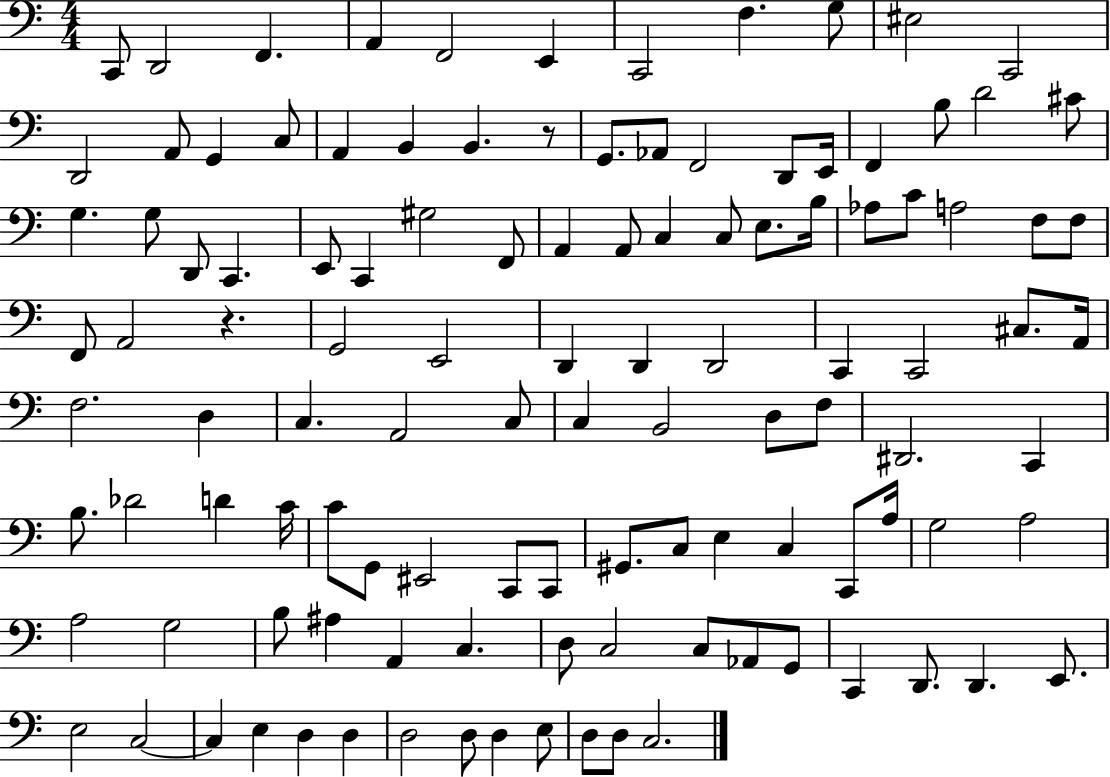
C2/e D2/h F2/q. A2/q F2/h E2/q C2/h F3/q. G3/e E#3/h C2/h D2/h A2/e G2/q C3/e A2/q B2/q B2/q. R/e G2/e. Ab2/e F2/h D2/e E2/s F2/q B3/e D4/h C#4/e G3/q. G3/e D2/e C2/q. E2/e C2/q G#3/h F2/e A2/q A2/e C3/q C3/e E3/e. B3/s Ab3/e C4/e A3/h F3/e F3/e F2/e A2/h R/q. G2/h E2/h D2/q D2/q D2/h C2/q C2/h C#3/e. A2/s F3/h. D3/q C3/q. A2/h C3/e C3/q B2/h D3/e F3/e D#2/h. C2/q B3/e. Db4/h D4/q C4/s C4/e G2/e E#2/h C2/e C2/e G#2/e. C3/e E3/q C3/q C2/e A3/s G3/h A3/h A3/h G3/h B3/e A#3/q A2/q C3/q. D3/e C3/h C3/e Ab2/e G2/e C2/q D2/e. D2/q. E2/e. E3/h C3/h C3/q E3/q D3/q D3/q D3/h D3/e D3/q E3/e D3/e D3/e C3/h.